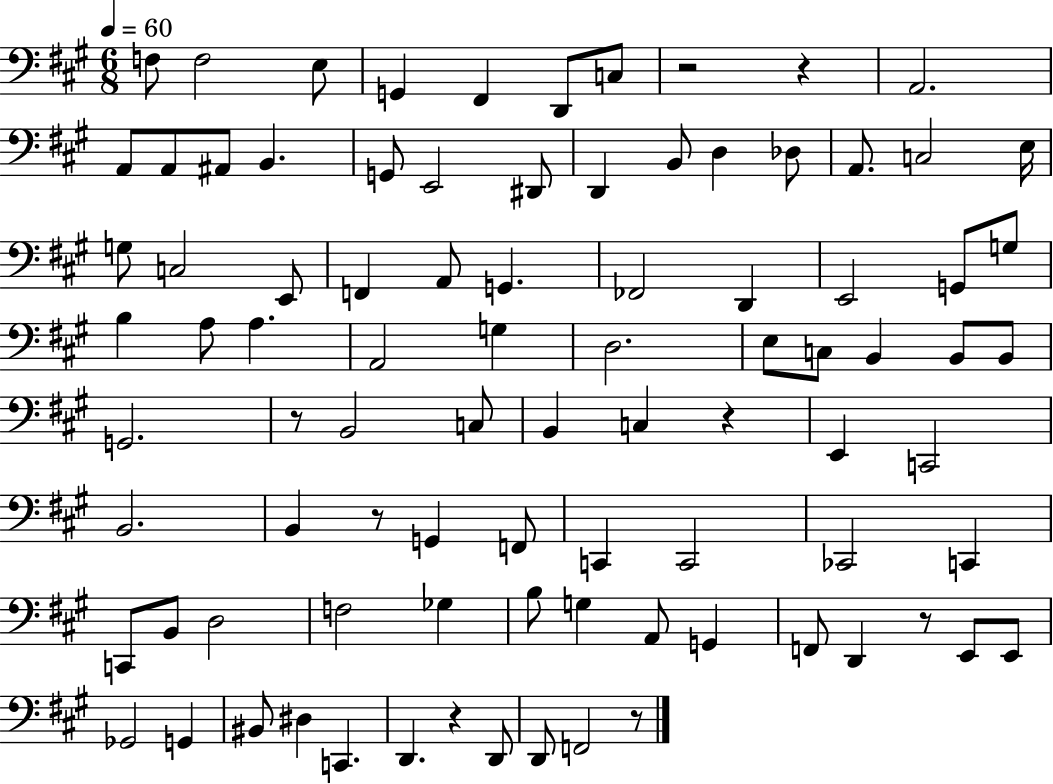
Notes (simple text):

F3/e F3/h E3/e G2/q F#2/q D2/e C3/e R/h R/q A2/h. A2/e A2/e A#2/e B2/q. G2/e E2/h D#2/e D2/q B2/e D3/q Db3/e A2/e. C3/h E3/s G3/e C3/h E2/e F2/q A2/e G2/q. Fb2/h D2/q E2/h G2/e G3/e B3/q A3/e A3/q. A2/h G3/q D3/h. E3/e C3/e B2/q B2/e B2/e G2/h. R/e B2/h C3/e B2/q C3/q R/q E2/q C2/h B2/h. B2/q R/e G2/q F2/e C2/q C2/h Cb2/h C2/q C2/e B2/e D3/h F3/h Gb3/q B3/e G3/q A2/e G2/q F2/e D2/q R/e E2/e E2/e Gb2/h G2/q B#2/e D#3/q C2/q. D2/q. R/q D2/e D2/e F2/h R/e